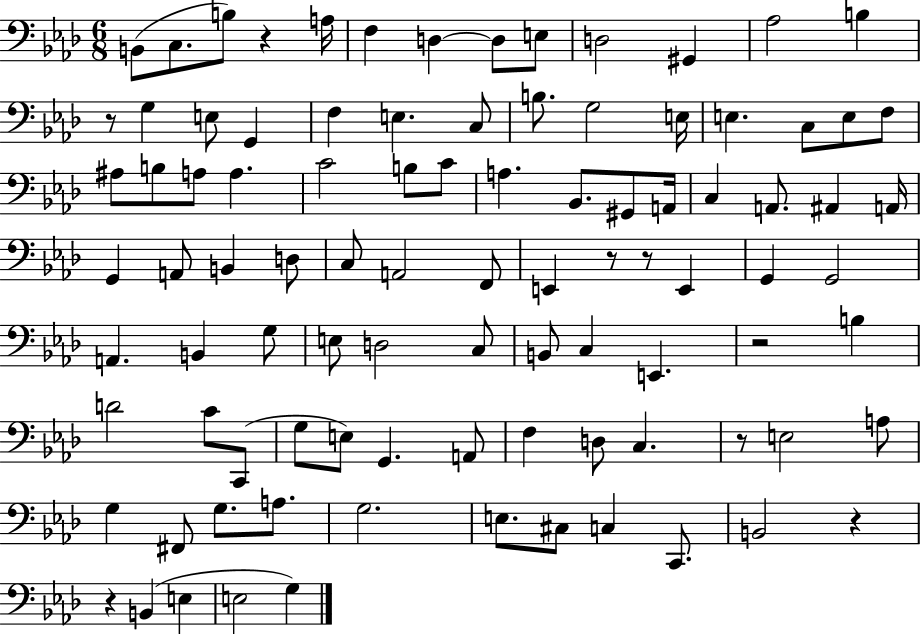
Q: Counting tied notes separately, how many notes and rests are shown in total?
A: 95